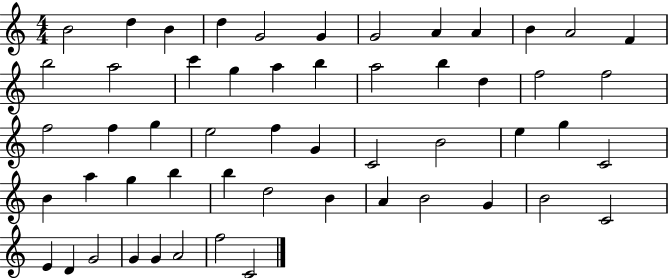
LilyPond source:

{
  \clef treble
  \numericTimeSignature
  \time 4/4
  \key c \major
  b'2 d''4 b'4 | d''4 g'2 g'4 | g'2 a'4 a'4 | b'4 a'2 f'4 | \break b''2 a''2 | c'''4 g''4 a''4 b''4 | a''2 b''4 d''4 | f''2 f''2 | \break f''2 f''4 g''4 | e''2 f''4 g'4 | c'2 b'2 | e''4 g''4 c'2 | \break b'4 a''4 g''4 b''4 | b''4 d''2 b'4 | a'4 b'2 g'4 | b'2 c'2 | \break e'4 d'4 g'2 | g'4 g'4 a'2 | f''2 c'2 | \bar "|."
}